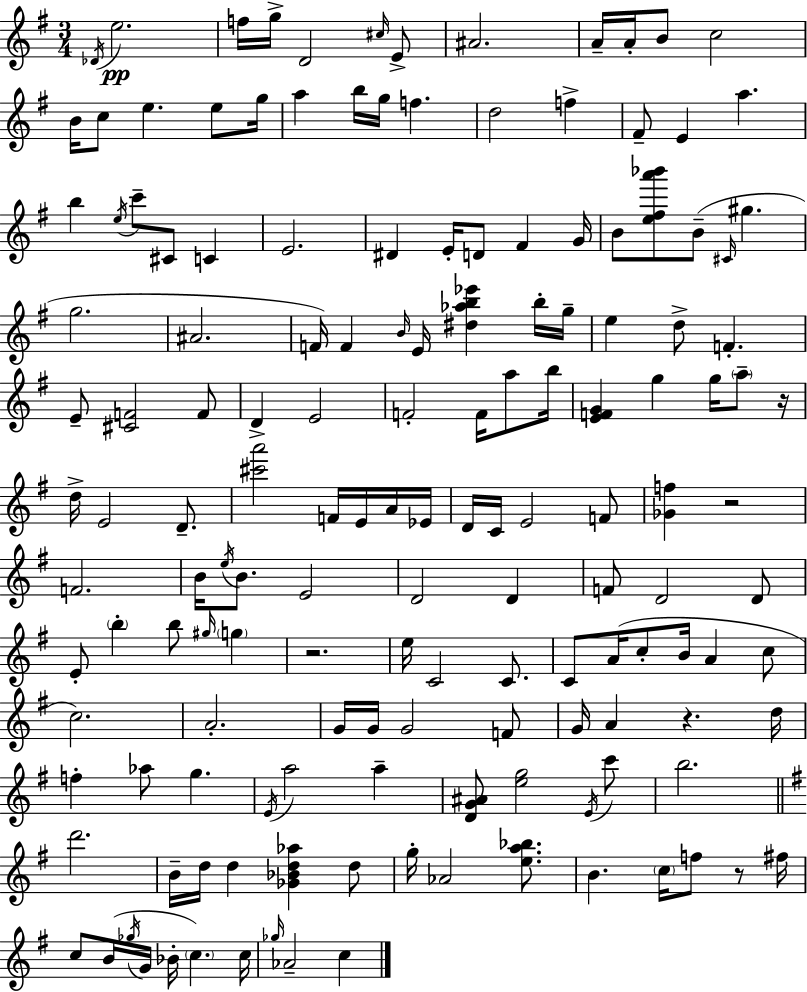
{Db4/s} E5/h. F5/s G5/s D4/h {C#5/s} E4/e A#4/h. A4/s A4/s B4/e C5/h B4/s C5/e E5/q. E5/e G5/s A5/q B5/s G5/s F5/q. D5/h F5/q F#4/e E4/q A5/q. B5/q {E5/s} C6/e C#4/e C4/q E4/h. D#4/q E4/s D4/e F#4/q G4/s B4/e [E5,F#5,A6,Bb6]/e B4/e {C#4/s} G#5/q. G5/h. A#4/h. F4/s F4/q {B4/s} E4/s [D#5,Ab5,B5,Eb6]/q B5/s G5/s E5/q D5/e F4/q. E4/e [C#4,F4]/h F4/e D4/q E4/h F4/h F4/s A5/e B5/s [E4,F4,G4]/q G5/q G5/s A5/e R/s D5/s E4/h D4/e. [C#6,A6]/h F4/s E4/s A4/s Eb4/s D4/s C4/s E4/h F4/e [Gb4,F5]/q R/h F4/h. B4/s {E5/s} B4/e. E4/h D4/h D4/q F4/e D4/h D4/e E4/e B5/q B5/e {G#5/s} G5/q R/h. E5/s C4/h C4/e. C4/e A4/s C5/e B4/s A4/q C5/e C5/h. A4/h. G4/s G4/s G4/h F4/e G4/s A4/q R/q. D5/s F5/q Ab5/e G5/q. {E4/s} A5/h A5/q [D4,G4,A#4]/e [E5,G5]/h {E4/s} C6/e B5/h. D6/h. B4/s D5/s D5/q [Gb4,Bb4,D5,Ab5]/q D5/e G5/s Ab4/h [E5,A5,Bb5]/e. B4/q. C5/s F5/e R/e F#5/s C5/e B4/s {Gb5/s} G4/s Bb4/s C5/q. C5/s {Gb5/s} Ab4/h C5/q